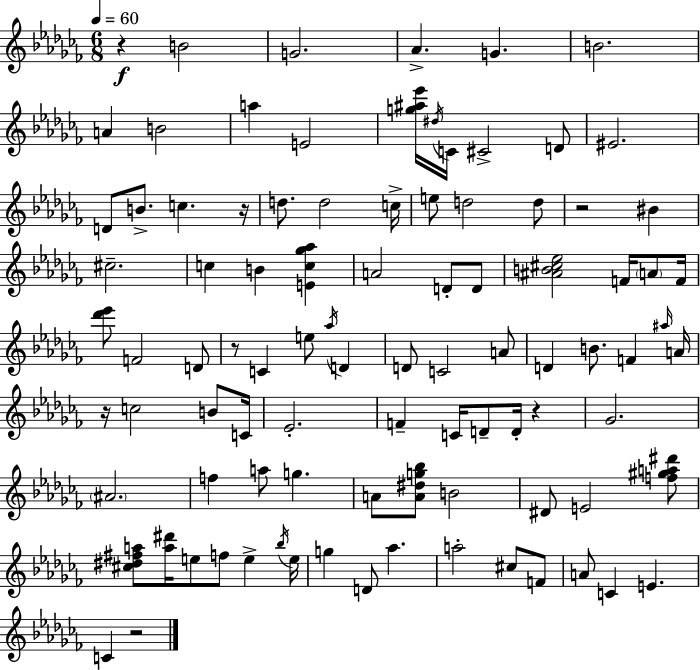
{
  \clef treble
  \numericTimeSignature
  \time 6/8
  \key aes \minor
  \tempo 4 = 60
  r4\f b'2 | g'2. | aes'4.-> g'4. | b'2. | \break a'4 b'2 | a''4 e'2 | <g'' ais'' ees'''>16 \acciaccatura { dis''16 } c'16 cis'2-> d'8 | eis'2. | \break d'8 b'8.-> c''4. r16 | d''8. d''2 c''16-> | e''8 d''2 d''8 | r2 bis'4 | \break cis''2.-- | c''4 b'4 <e' c'' ges'' aes''>4 | a'2 d'8-. d'8 | <ais' b' cis'' ees''>2 f'16 \parenthesize a'8 f'16 | \break <des''' ees'''>8 f'2 d'8 | r8 c'4 e''8 \acciaccatura { aes''16 } d'4 | d'8 c'2 a'8 | d'4 b'8. f'4 \grace { ais''16 } a'16 | \break r16 c''2 b'8 c'16 | ees'2.-. | f'4-- c'16 d'8-- d'16-. r4 | ges'2. | \break \parenthesize ais'2. | f''4 a''8 g''4. | a'8 <a' dis'' g'' bes''>8 b'2 | dis'8 e'2 <f'' gis'' a'' dis'''>8 | \break <cis'' dis'' fis'' a''>8 <a'' dis'''>16 e''8 f''8 e''4-> \acciaccatura { bes''16 } e''16 | g''4 d'8 aes''4. | a''2-. cis''8 f'8 | a'8 c'4 e'4. | \break c'4 r2 | \bar "|."
}